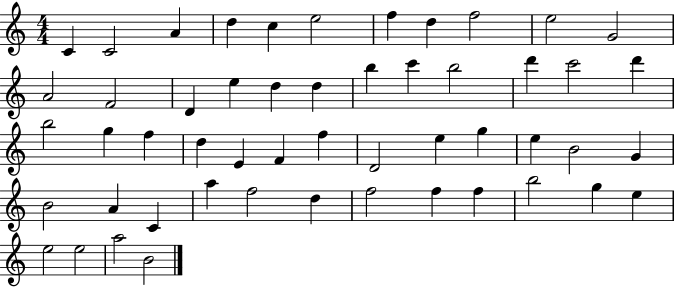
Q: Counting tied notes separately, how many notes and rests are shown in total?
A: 52